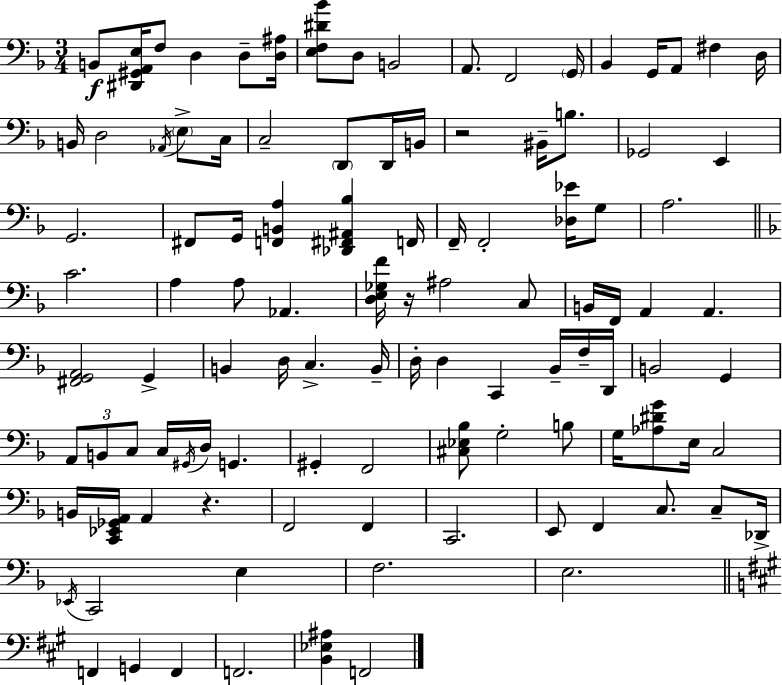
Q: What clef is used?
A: bass